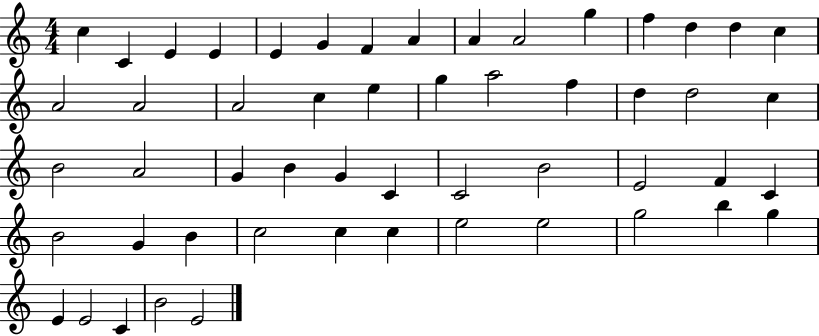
C5/q C4/q E4/q E4/q E4/q G4/q F4/q A4/q A4/q A4/h G5/q F5/q D5/q D5/q C5/q A4/h A4/h A4/h C5/q E5/q G5/q A5/h F5/q D5/q D5/h C5/q B4/h A4/h G4/q B4/q G4/q C4/q C4/h B4/h E4/h F4/q C4/q B4/h G4/q B4/q C5/h C5/q C5/q E5/h E5/h G5/h B5/q G5/q E4/q E4/h C4/q B4/h E4/h